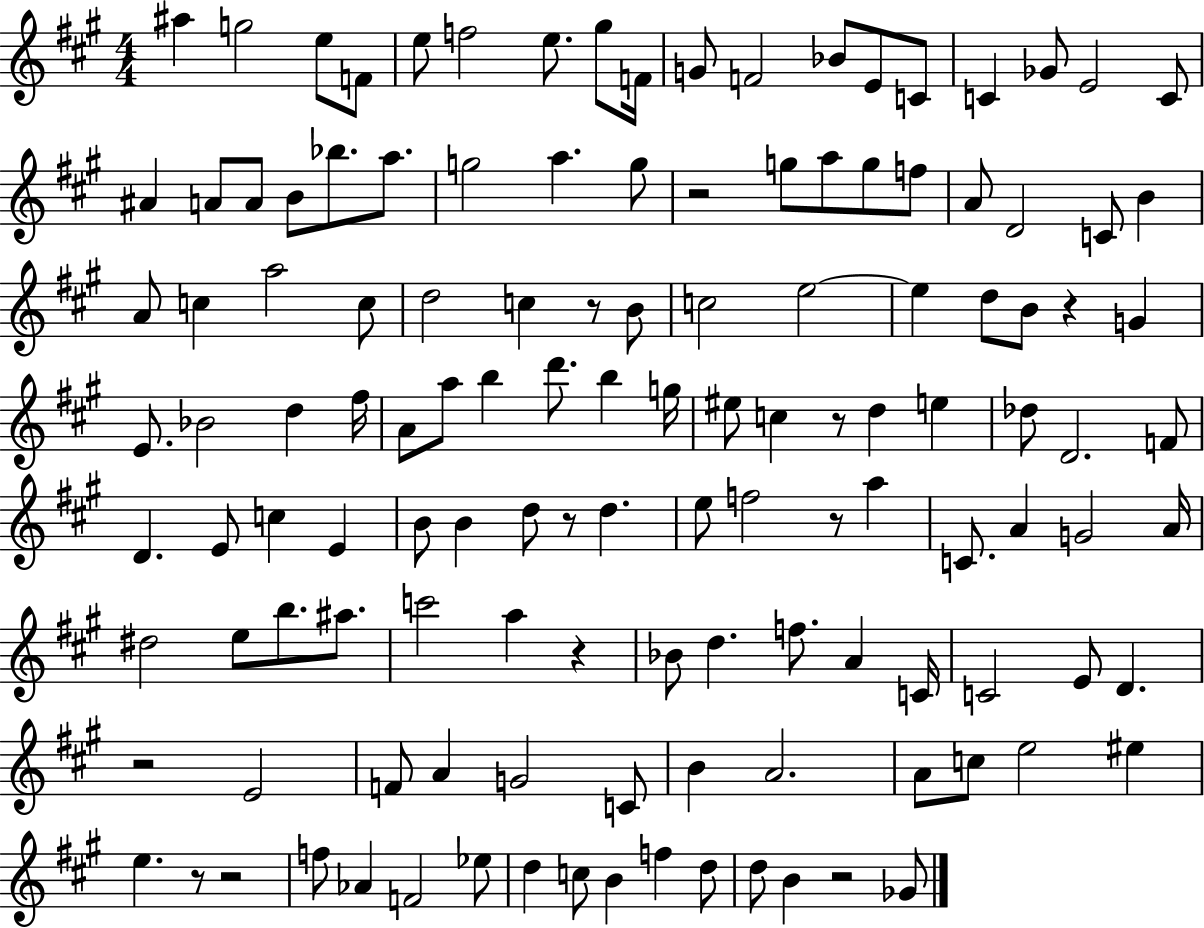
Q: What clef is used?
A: treble